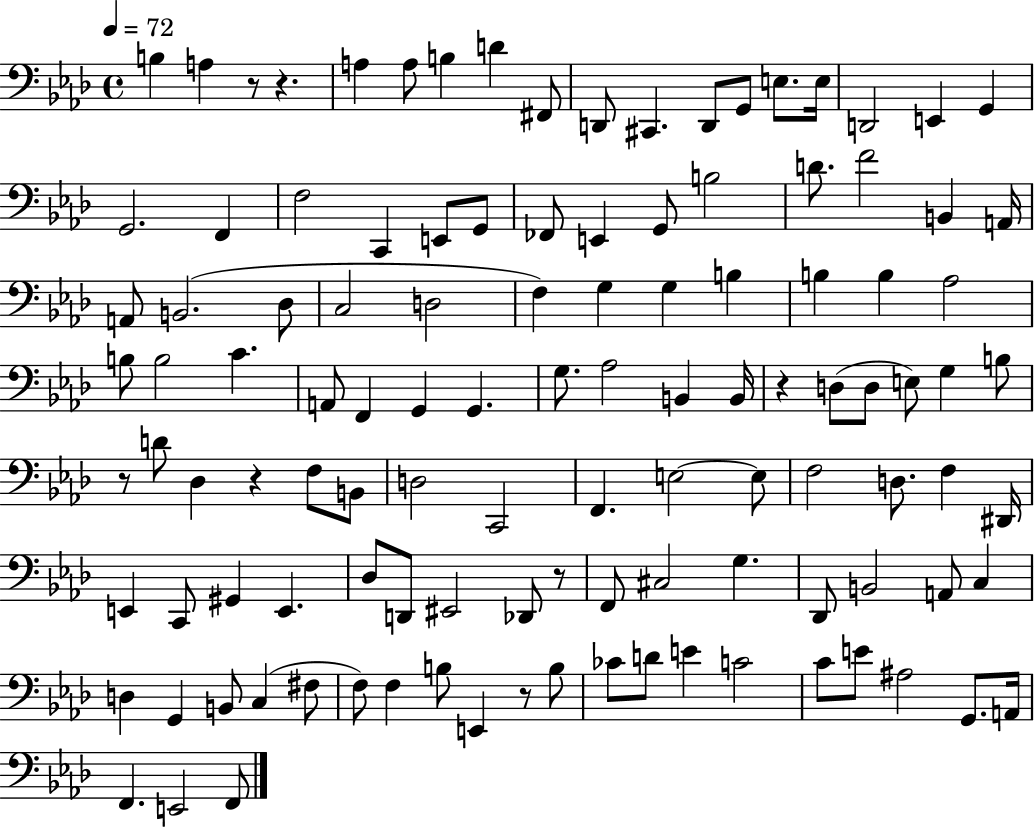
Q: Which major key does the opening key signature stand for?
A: Ab major